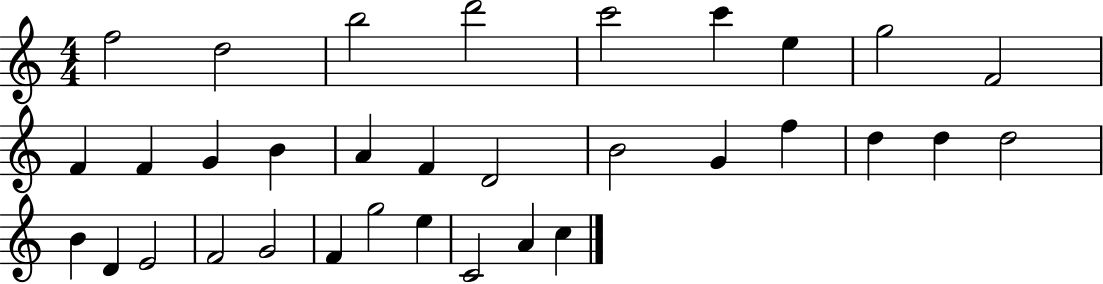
X:1
T:
M:4/4
L:1/8
K:C
f4 d4 | b4 d'4 | c'4 c'2 e2 | g4 F4 |
F2 F2 G2 B2 | A2 F2 D4 | B4 G2 f2 | d2 d2 d4 |
B2 D2 E4 | F4 G4 | F2 g4 e2 | C4 A2 c2 |]